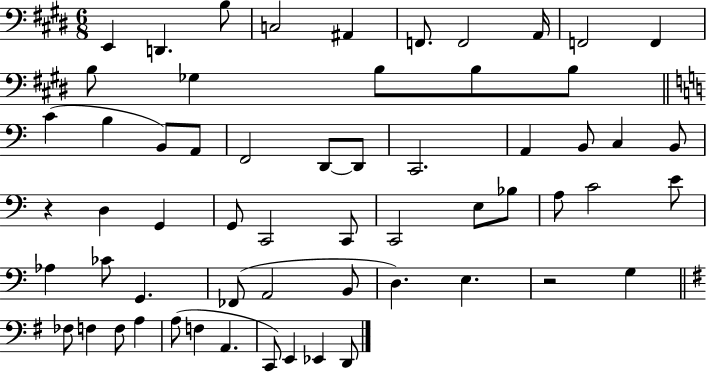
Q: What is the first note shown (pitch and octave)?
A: E2